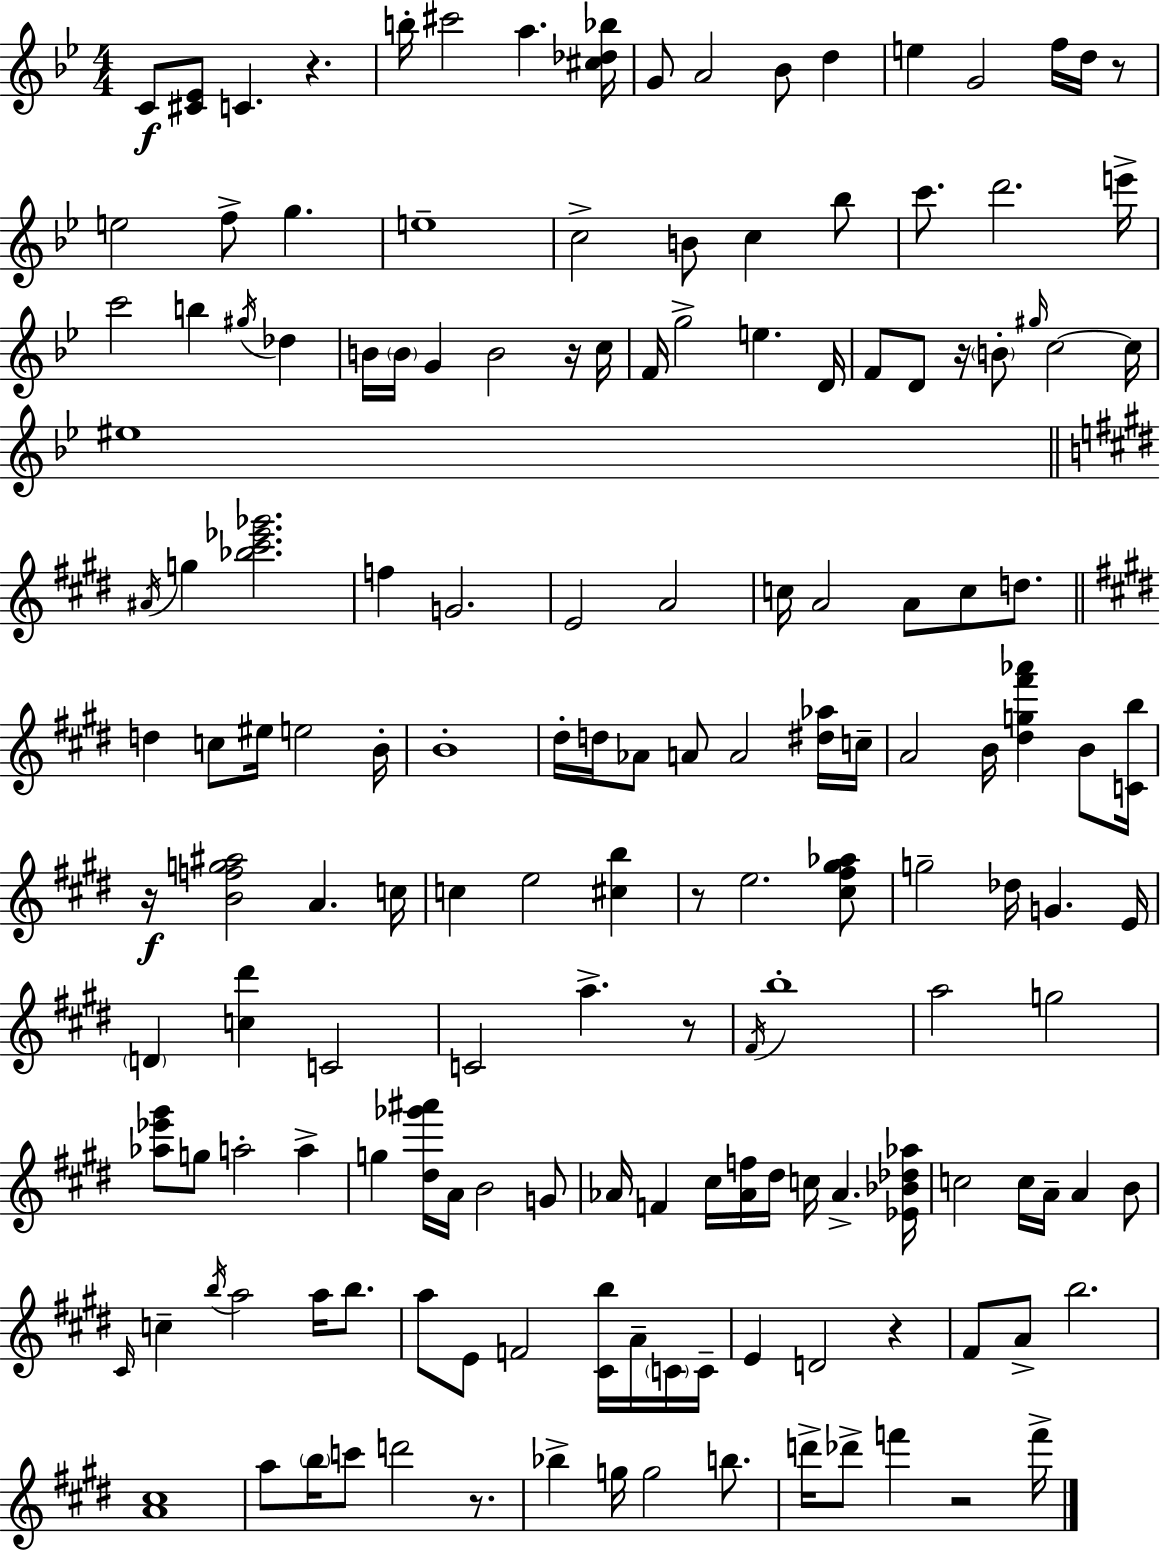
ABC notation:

X:1
T:
M:4/4
L:1/8
K:Bb
!f!C [^CE] =C3 z3 | .=b/2 ^c'4 a3 [^c_d_b]/2 | G A4 B d2 | =e2 G4 f/2 d/2 z |
=e4 !accent!f g3 | !tenuto!=e8 | !accent!c4 =B c2 _b | c'3/2 d'6 !accent!=e'/2 |
c'4 =b2 {/^g/2} _d2 | =B/2 =B/2 G2 =B4 z/2 c/2 | F/2 !accent!g4 =e3 D/2 | F D z/2 .=B {^g/2} c4- c/2 |
^e8 ||
K:E
{/^A/2} =g2 [_bc'_e'_g']6 | =f2 =G6 | E4 A4 | =c/2 A4 A =c =d3/2 ||
K:E
=d2 =c ^e/2 =e4 .B/2 | .B8 | .d/2 =d/2 _A =A =A4 [^d_a]/2 !tenuto!=c/2 | A4 B/2 [d=gf'_a']2 B [=Cb]/2 |
!f!z/2 [B=f=g^a]4 =A3 =c/2 | =c2 e4 [^cb]2 | z e6 [cfg_a] | !tenuto!=g4 _d/2 =G3 E/2 |
=D2 [=c^d']2 =C4 | =C4 !accent!a3 z | {/F/2} .b8 | a4 =g4 |
[_a_e'g'] =g .=a4 !accent!=a2 | =g2 [d_g'^a']/2 =A/2 B4 =G | _A/2 =F2 c/2 [_A=f]/2 d/2 =c/2 !accent!_A3 [_E_B_d_a]/2 | =c4 =c/2 !tenuto!A/2 A2 B |
{C/2} !tenuto!=c2 {/b/2} a4 a/2 b3/2 | a E =F4 [Cb]/2 !tenuto!A/2 =C/2 !tenuto!=C/2 | E2 =D4 z2 | F !accent!A b6 |
[Ac]8 | a b/2 =c' =d'4 z3/2 | !accent!_b2 =g/2 =g4 =b3/2 | !accent!=d'/2 !accent!_d' =f'2 z4 !accent!=f'/2 |]